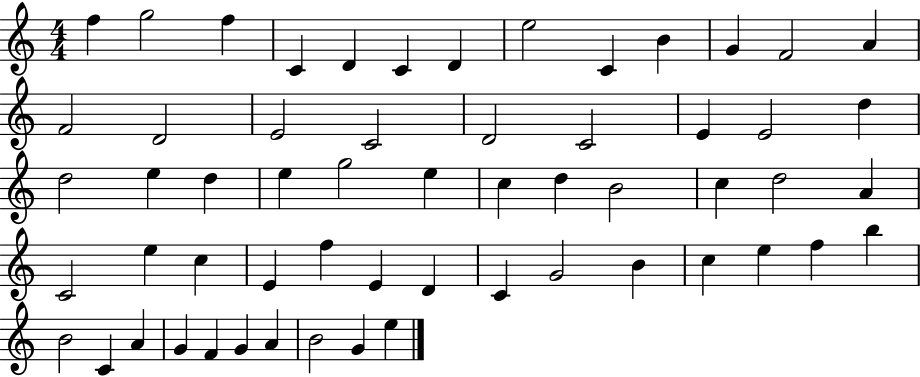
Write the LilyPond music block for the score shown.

{
  \clef treble
  \numericTimeSignature
  \time 4/4
  \key c \major
  f''4 g''2 f''4 | c'4 d'4 c'4 d'4 | e''2 c'4 b'4 | g'4 f'2 a'4 | \break f'2 d'2 | e'2 c'2 | d'2 c'2 | e'4 e'2 d''4 | \break d''2 e''4 d''4 | e''4 g''2 e''4 | c''4 d''4 b'2 | c''4 d''2 a'4 | \break c'2 e''4 c''4 | e'4 f''4 e'4 d'4 | c'4 g'2 b'4 | c''4 e''4 f''4 b''4 | \break b'2 c'4 a'4 | g'4 f'4 g'4 a'4 | b'2 g'4 e''4 | \bar "|."
}